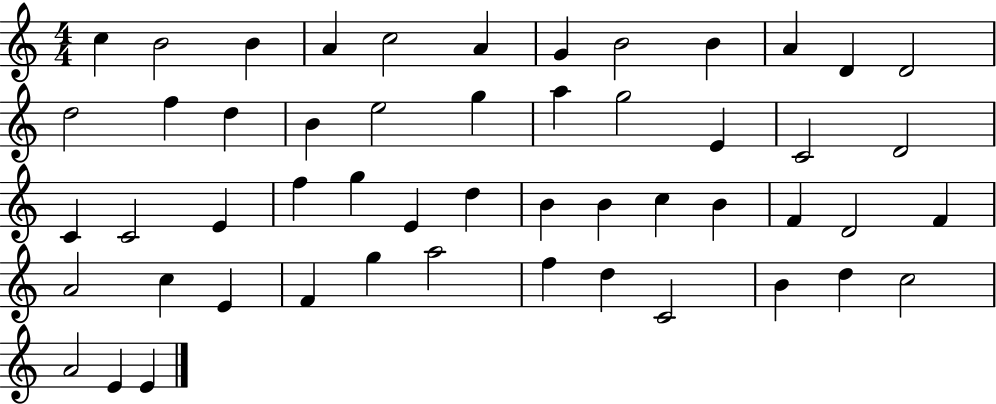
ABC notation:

X:1
T:
M:4/4
L:1/8
K:C
c2 B4 B2 | A2 c4 A2 | G2 B4 B2 | A2 D2 D4 |
d4 f2 d2 | B2 e4 g2 | a2 g4 E2 | C4 D4 |
C2 C4 E2 | f2 g2 E2 d2 | B2 B2 c2 B2 | F2 D4 F2 |
A4 c2 E2 | F2 g2 a4 | f2 d2 C4 | B2 d2 c4 |
A4 E2 E2 |]